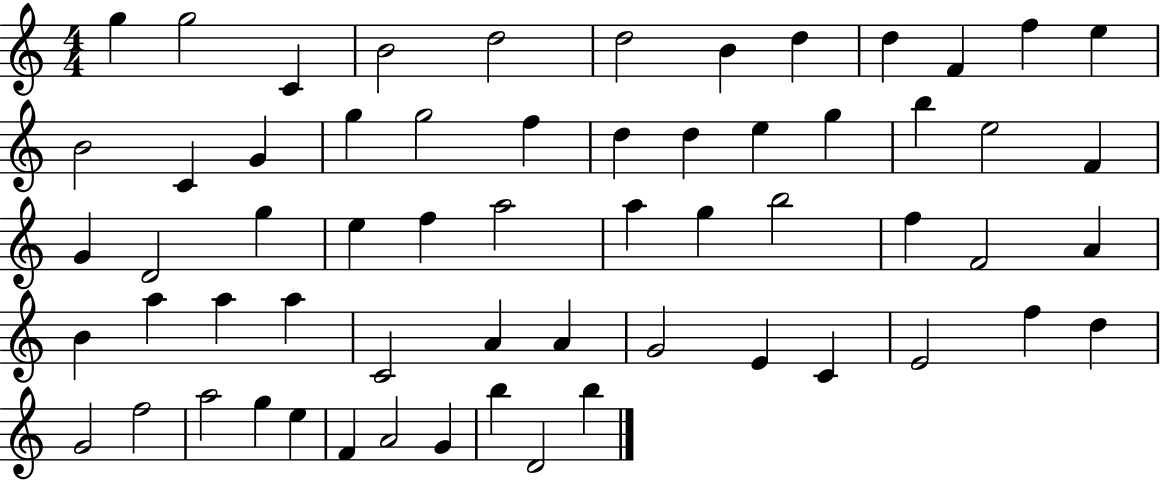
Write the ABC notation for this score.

X:1
T:
M:4/4
L:1/8
K:C
g2 g4 C2 | B4 d4 | d4 B2 d2 | d2 F2 f2 e2 |
B4 C2 G2 | g2 g4 f2 | d2 d2 e2 g2 | b2 e4 F2 |
G2 D4 g2 | e2 f2 a4 | a2 g2 b4 | f2 F4 A2 |
B2 a2 a2 a2 | C4 A2 A2 | G4 E2 C2 | E4 f2 d2 |
G4 f4 | a4 g2 e2 | F2 A4 G2 | b2 D4 b2 |]